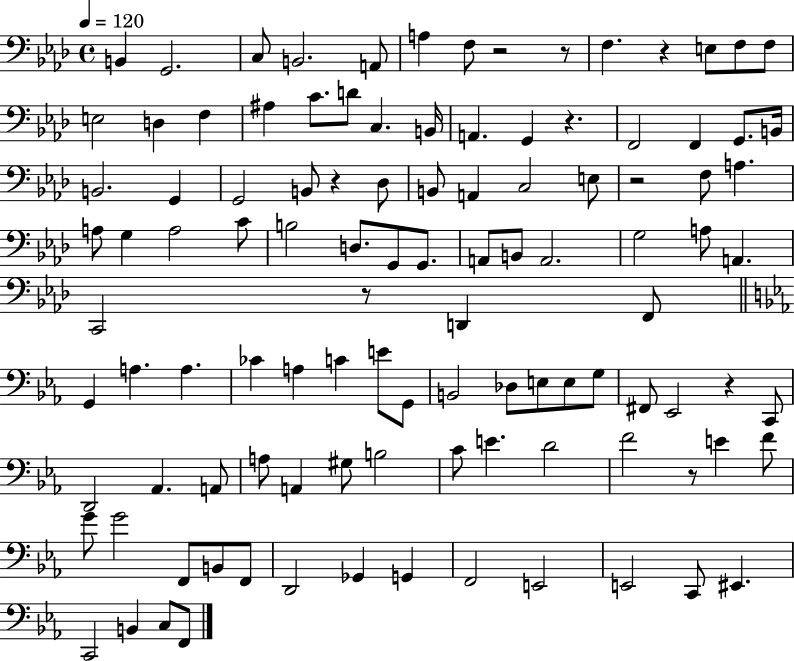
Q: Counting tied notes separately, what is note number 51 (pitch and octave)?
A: C2